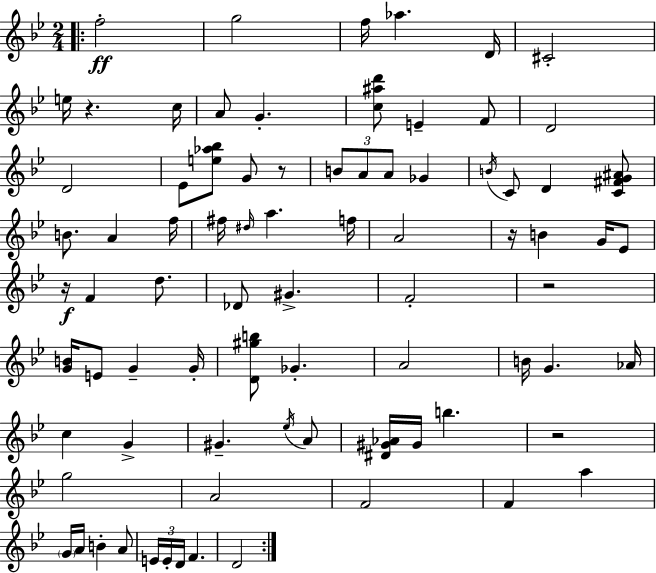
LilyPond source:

{
  \clef treble
  \numericTimeSignature
  \time 2/4
  \key g \minor
  \repeat volta 2 { \bar ".|:" f''2-.\ff | g''2 | f''16 aes''4. d'16 | cis'2-. | \break e''16 r4. c''16 | a'8 g'4.-. | <c'' ais'' d'''>8 e'4-- f'8 | d'2 | \break d'2 | ees'8 <e'' aes'' bes''>8 g'8 r8 | \tuplet 3/2 { b'8 a'8 a'8 } ges'4 | \acciaccatura { b'16 } c'8 d'4 <c' fis' g' ais'>8 | \break b'8. a'4 f''16 | fis''16 \grace { dis''16 } a''4. f''16 | a'2 | r16 b'4 g'16 ees'8 | \break r16\f f'4 d''8. | des'8 gis'4.-> | f'2-. | r2 | \break <g' b'>16 e'8 g'4-- g'16-. | <d' gis'' b''>8 ges'4.-. | a'2 | b'16 g'4. aes'16 | \break c''4 g'4-> | gis'4.-- \acciaccatura { ees''16 } a'8 | <dis' gis' aes'>16 gis'16 b''4. | r2 | \break g''2 | a'2 | f'2 | f'4 a''4 | \break \parenthesize g'16 a'16 b'4-. a'8 | \tuplet 3/2 { e'16 e'16-. d'16 } f'4. | d'2 | }
}